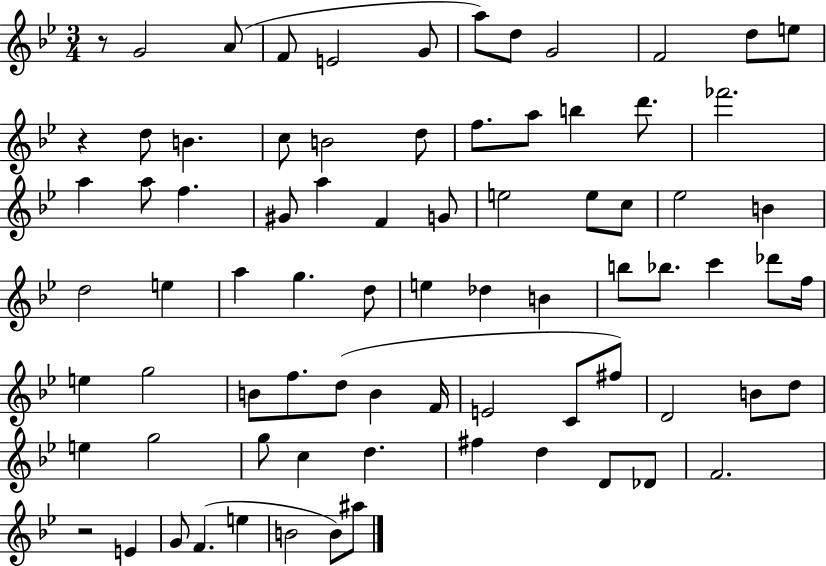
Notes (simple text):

R/e G4/h A4/e F4/e E4/h G4/e A5/e D5/e G4/h F4/h D5/e E5/e R/q D5/e B4/q. C5/e B4/h D5/e F5/e. A5/e B5/q D6/e. Fb6/h. A5/q A5/e F5/q. G#4/e A5/q F4/q G4/e E5/h E5/e C5/e Eb5/h B4/q D5/h E5/q A5/q G5/q. D5/e E5/q Db5/q B4/q B5/e Bb5/e. C6/q Db6/e F5/s E5/q G5/h B4/e F5/e. D5/e B4/q F4/s E4/h C4/e F#5/e D4/h B4/e D5/e E5/q G5/h G5/e C5/q D5/q. F#5/q D5/q D4/e Db4/e F4/h. R/h E4/q G4/e F4/q. E5/q B4/h B4/e A#5/e